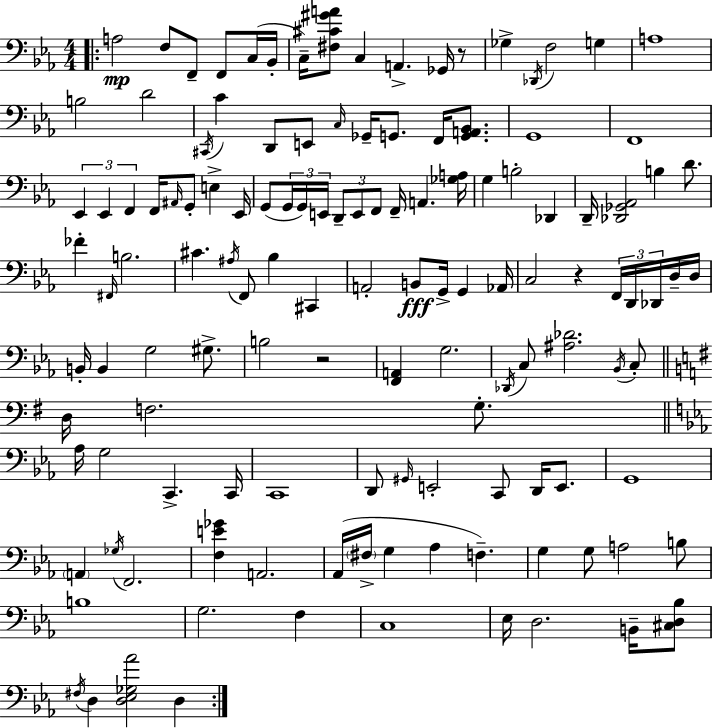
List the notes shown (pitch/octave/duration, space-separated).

A3/h F3/e F2/e F2/e C3/s Bb2/s C3/s [F#3,C#4,G#4,A4]/e C3/q A2/q. Gb2/s R/e Gb3/q {Db2/s} F3/h G3/q A3/w B3/h D4/h {C#2/s} C4/q D2/e E2/e {C3/s} Gb2/s G2/e. F2/s [G2,A2,Bb2]/e. G2/w F2/w 3(Eb2/q Eb2/q F2/q) F2/s {A#2/s} G2/e E3/q Eb2/s G2/e 3(G2/s G2/s E2/s) 3(D2/e E2/e F2/e) F2/s A2/q. [Gb3,A3]/s G3/q B3/h Db2/q D2/s [Db2,Gb2,Ab2]/h B3/q D4/e. Fb4/q {F#2/s} B3/h. C#4/q. {A#3/s} F2/e Bb3/q C#2/q A2/h B2/e G2/s G2/q Ab2/s C3/h R/q 3(F2/s D2/s Db2/s) D3/s D3/s B2/s B2/q G3/h G#3/e. B3/h R/h [F2,A2]/q G3/h. {Db2/s} C3/e [A#3,Db4]/h. {Bb2/s} C3/e D3/s F3/h. G3/e. Ab3/s G3/h C2/q. C2/s C2/w D2/e {G#2/s} E2/h C2/e D2/s E2/e. G2/w A2/q {Gb3/s} F2/h. [F3,E4,Gb4]/q A2/h. Ab2/s F#3/s G3/q Ab3/q F3/q. G3/q G3/e A3/h B3/e B3/w G3/h. F3/q C3/w Eb3/s D3/h. B2/s [C#3,D3,Bb3]/e {F#3/s} D3/q [D3,Eb3,Gb3,Ab4]/h D3/q